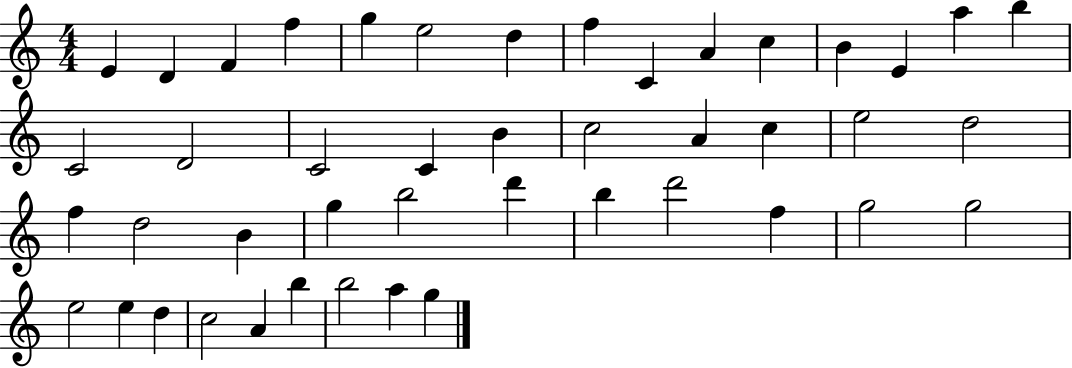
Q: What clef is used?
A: treble